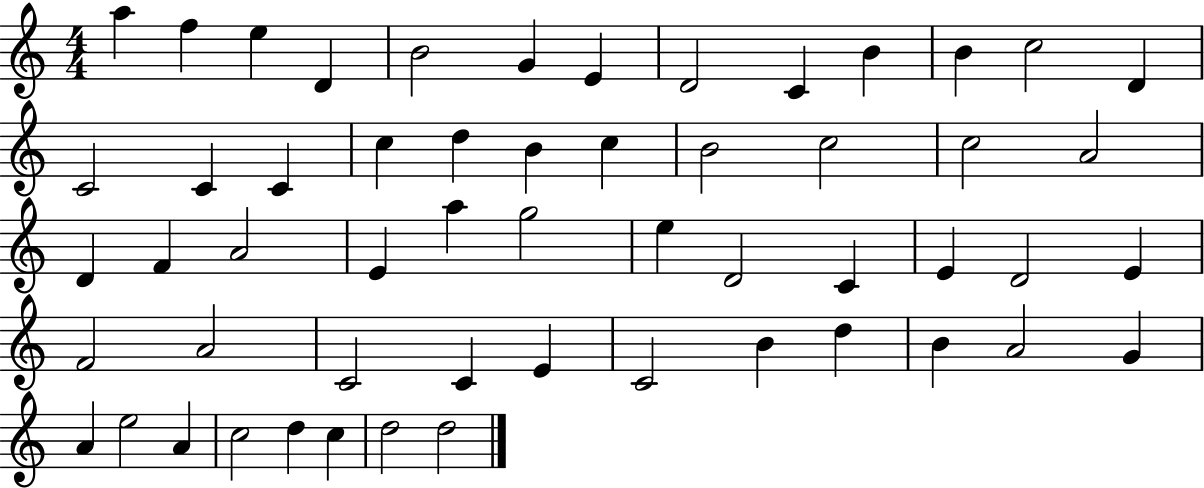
{
  \clef treble
  \numericTimeSignature
  \time 4/4
  \key c \major
  a''4 f''4 e''4 d'4 | b'2 g'4 e'4 | d'2 c'4 b'4 | b'4 c''2 d'4 | \break c'2 c'4 c'4 | c''4 d''4 b'4 c''4 | b'2 c''2 | c''2 a'2 | \break d'4 f'4 a'2 | e'4 a''4 g''2 | e''4 d'2 c'4 | e'4 d'2 e'4 | \break f'2 a'2 | c'2 c'4 e'4 | c'2 b'4 d''4 | b'4 a'2 g'4 | \break a'4 e''2 a'4 | c''2 d''4 c''4 | d''2 d''2 | \bar "|."
}